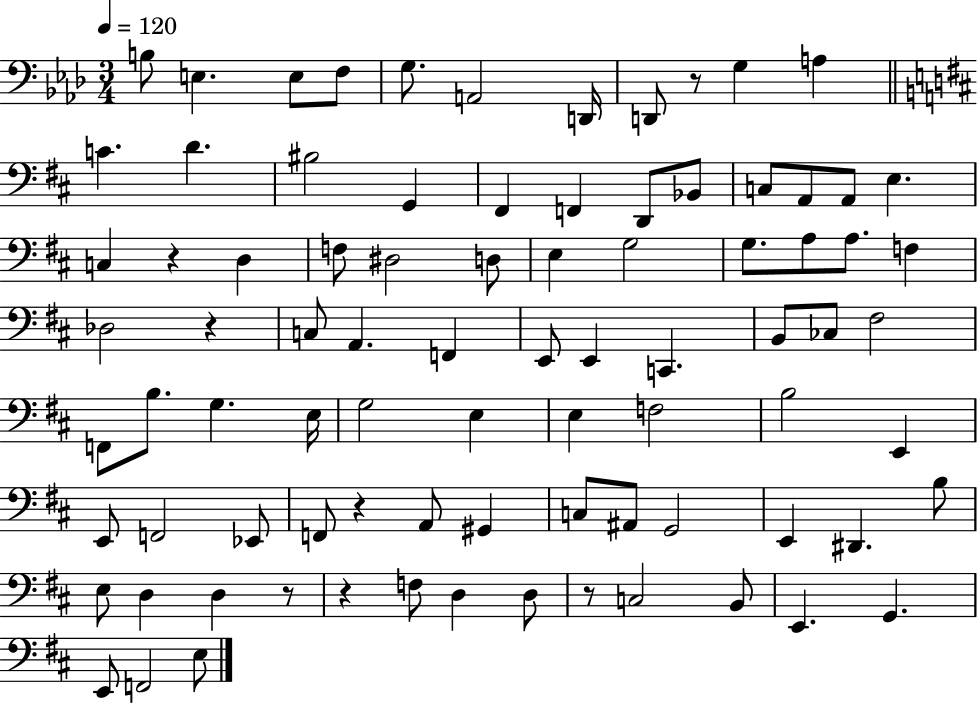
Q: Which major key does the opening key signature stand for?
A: Ab major